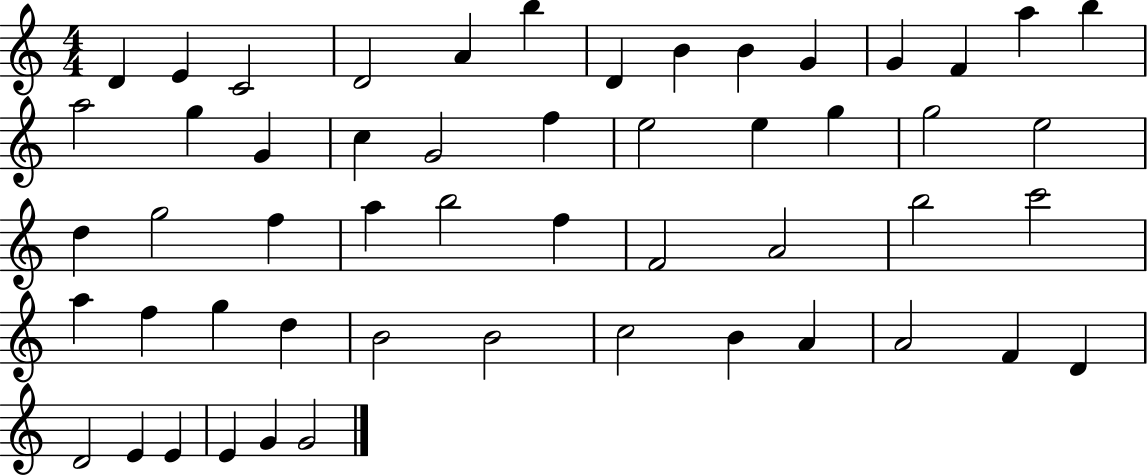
{
  \clef treble
  \numericTimeSignature
  \time 4/4
  \key c \major
  d'4 e'4 c'2 | d'2 a'4 b''4 | d'4 b'4 b'4 g'4 | g'4 f'4 a''4 b''4 | \break a''2 g''4 g'4 | c''4 g'2 f''4 | e''2 e''4 g''4 | g''2 e''2 | \break d''4 g''2 f''4 | a''4 b''2 f''4 | f'2 a'2 | b''2 c'''2 | \break a''4 f''4 g''4 d''4 | b'2 b'2 | c''2 b'4 a'4 | a'2 f'4 d'4 | \break d'2 e'4 e'4 | e'4 g'4 g'2 | \bar "|."
}